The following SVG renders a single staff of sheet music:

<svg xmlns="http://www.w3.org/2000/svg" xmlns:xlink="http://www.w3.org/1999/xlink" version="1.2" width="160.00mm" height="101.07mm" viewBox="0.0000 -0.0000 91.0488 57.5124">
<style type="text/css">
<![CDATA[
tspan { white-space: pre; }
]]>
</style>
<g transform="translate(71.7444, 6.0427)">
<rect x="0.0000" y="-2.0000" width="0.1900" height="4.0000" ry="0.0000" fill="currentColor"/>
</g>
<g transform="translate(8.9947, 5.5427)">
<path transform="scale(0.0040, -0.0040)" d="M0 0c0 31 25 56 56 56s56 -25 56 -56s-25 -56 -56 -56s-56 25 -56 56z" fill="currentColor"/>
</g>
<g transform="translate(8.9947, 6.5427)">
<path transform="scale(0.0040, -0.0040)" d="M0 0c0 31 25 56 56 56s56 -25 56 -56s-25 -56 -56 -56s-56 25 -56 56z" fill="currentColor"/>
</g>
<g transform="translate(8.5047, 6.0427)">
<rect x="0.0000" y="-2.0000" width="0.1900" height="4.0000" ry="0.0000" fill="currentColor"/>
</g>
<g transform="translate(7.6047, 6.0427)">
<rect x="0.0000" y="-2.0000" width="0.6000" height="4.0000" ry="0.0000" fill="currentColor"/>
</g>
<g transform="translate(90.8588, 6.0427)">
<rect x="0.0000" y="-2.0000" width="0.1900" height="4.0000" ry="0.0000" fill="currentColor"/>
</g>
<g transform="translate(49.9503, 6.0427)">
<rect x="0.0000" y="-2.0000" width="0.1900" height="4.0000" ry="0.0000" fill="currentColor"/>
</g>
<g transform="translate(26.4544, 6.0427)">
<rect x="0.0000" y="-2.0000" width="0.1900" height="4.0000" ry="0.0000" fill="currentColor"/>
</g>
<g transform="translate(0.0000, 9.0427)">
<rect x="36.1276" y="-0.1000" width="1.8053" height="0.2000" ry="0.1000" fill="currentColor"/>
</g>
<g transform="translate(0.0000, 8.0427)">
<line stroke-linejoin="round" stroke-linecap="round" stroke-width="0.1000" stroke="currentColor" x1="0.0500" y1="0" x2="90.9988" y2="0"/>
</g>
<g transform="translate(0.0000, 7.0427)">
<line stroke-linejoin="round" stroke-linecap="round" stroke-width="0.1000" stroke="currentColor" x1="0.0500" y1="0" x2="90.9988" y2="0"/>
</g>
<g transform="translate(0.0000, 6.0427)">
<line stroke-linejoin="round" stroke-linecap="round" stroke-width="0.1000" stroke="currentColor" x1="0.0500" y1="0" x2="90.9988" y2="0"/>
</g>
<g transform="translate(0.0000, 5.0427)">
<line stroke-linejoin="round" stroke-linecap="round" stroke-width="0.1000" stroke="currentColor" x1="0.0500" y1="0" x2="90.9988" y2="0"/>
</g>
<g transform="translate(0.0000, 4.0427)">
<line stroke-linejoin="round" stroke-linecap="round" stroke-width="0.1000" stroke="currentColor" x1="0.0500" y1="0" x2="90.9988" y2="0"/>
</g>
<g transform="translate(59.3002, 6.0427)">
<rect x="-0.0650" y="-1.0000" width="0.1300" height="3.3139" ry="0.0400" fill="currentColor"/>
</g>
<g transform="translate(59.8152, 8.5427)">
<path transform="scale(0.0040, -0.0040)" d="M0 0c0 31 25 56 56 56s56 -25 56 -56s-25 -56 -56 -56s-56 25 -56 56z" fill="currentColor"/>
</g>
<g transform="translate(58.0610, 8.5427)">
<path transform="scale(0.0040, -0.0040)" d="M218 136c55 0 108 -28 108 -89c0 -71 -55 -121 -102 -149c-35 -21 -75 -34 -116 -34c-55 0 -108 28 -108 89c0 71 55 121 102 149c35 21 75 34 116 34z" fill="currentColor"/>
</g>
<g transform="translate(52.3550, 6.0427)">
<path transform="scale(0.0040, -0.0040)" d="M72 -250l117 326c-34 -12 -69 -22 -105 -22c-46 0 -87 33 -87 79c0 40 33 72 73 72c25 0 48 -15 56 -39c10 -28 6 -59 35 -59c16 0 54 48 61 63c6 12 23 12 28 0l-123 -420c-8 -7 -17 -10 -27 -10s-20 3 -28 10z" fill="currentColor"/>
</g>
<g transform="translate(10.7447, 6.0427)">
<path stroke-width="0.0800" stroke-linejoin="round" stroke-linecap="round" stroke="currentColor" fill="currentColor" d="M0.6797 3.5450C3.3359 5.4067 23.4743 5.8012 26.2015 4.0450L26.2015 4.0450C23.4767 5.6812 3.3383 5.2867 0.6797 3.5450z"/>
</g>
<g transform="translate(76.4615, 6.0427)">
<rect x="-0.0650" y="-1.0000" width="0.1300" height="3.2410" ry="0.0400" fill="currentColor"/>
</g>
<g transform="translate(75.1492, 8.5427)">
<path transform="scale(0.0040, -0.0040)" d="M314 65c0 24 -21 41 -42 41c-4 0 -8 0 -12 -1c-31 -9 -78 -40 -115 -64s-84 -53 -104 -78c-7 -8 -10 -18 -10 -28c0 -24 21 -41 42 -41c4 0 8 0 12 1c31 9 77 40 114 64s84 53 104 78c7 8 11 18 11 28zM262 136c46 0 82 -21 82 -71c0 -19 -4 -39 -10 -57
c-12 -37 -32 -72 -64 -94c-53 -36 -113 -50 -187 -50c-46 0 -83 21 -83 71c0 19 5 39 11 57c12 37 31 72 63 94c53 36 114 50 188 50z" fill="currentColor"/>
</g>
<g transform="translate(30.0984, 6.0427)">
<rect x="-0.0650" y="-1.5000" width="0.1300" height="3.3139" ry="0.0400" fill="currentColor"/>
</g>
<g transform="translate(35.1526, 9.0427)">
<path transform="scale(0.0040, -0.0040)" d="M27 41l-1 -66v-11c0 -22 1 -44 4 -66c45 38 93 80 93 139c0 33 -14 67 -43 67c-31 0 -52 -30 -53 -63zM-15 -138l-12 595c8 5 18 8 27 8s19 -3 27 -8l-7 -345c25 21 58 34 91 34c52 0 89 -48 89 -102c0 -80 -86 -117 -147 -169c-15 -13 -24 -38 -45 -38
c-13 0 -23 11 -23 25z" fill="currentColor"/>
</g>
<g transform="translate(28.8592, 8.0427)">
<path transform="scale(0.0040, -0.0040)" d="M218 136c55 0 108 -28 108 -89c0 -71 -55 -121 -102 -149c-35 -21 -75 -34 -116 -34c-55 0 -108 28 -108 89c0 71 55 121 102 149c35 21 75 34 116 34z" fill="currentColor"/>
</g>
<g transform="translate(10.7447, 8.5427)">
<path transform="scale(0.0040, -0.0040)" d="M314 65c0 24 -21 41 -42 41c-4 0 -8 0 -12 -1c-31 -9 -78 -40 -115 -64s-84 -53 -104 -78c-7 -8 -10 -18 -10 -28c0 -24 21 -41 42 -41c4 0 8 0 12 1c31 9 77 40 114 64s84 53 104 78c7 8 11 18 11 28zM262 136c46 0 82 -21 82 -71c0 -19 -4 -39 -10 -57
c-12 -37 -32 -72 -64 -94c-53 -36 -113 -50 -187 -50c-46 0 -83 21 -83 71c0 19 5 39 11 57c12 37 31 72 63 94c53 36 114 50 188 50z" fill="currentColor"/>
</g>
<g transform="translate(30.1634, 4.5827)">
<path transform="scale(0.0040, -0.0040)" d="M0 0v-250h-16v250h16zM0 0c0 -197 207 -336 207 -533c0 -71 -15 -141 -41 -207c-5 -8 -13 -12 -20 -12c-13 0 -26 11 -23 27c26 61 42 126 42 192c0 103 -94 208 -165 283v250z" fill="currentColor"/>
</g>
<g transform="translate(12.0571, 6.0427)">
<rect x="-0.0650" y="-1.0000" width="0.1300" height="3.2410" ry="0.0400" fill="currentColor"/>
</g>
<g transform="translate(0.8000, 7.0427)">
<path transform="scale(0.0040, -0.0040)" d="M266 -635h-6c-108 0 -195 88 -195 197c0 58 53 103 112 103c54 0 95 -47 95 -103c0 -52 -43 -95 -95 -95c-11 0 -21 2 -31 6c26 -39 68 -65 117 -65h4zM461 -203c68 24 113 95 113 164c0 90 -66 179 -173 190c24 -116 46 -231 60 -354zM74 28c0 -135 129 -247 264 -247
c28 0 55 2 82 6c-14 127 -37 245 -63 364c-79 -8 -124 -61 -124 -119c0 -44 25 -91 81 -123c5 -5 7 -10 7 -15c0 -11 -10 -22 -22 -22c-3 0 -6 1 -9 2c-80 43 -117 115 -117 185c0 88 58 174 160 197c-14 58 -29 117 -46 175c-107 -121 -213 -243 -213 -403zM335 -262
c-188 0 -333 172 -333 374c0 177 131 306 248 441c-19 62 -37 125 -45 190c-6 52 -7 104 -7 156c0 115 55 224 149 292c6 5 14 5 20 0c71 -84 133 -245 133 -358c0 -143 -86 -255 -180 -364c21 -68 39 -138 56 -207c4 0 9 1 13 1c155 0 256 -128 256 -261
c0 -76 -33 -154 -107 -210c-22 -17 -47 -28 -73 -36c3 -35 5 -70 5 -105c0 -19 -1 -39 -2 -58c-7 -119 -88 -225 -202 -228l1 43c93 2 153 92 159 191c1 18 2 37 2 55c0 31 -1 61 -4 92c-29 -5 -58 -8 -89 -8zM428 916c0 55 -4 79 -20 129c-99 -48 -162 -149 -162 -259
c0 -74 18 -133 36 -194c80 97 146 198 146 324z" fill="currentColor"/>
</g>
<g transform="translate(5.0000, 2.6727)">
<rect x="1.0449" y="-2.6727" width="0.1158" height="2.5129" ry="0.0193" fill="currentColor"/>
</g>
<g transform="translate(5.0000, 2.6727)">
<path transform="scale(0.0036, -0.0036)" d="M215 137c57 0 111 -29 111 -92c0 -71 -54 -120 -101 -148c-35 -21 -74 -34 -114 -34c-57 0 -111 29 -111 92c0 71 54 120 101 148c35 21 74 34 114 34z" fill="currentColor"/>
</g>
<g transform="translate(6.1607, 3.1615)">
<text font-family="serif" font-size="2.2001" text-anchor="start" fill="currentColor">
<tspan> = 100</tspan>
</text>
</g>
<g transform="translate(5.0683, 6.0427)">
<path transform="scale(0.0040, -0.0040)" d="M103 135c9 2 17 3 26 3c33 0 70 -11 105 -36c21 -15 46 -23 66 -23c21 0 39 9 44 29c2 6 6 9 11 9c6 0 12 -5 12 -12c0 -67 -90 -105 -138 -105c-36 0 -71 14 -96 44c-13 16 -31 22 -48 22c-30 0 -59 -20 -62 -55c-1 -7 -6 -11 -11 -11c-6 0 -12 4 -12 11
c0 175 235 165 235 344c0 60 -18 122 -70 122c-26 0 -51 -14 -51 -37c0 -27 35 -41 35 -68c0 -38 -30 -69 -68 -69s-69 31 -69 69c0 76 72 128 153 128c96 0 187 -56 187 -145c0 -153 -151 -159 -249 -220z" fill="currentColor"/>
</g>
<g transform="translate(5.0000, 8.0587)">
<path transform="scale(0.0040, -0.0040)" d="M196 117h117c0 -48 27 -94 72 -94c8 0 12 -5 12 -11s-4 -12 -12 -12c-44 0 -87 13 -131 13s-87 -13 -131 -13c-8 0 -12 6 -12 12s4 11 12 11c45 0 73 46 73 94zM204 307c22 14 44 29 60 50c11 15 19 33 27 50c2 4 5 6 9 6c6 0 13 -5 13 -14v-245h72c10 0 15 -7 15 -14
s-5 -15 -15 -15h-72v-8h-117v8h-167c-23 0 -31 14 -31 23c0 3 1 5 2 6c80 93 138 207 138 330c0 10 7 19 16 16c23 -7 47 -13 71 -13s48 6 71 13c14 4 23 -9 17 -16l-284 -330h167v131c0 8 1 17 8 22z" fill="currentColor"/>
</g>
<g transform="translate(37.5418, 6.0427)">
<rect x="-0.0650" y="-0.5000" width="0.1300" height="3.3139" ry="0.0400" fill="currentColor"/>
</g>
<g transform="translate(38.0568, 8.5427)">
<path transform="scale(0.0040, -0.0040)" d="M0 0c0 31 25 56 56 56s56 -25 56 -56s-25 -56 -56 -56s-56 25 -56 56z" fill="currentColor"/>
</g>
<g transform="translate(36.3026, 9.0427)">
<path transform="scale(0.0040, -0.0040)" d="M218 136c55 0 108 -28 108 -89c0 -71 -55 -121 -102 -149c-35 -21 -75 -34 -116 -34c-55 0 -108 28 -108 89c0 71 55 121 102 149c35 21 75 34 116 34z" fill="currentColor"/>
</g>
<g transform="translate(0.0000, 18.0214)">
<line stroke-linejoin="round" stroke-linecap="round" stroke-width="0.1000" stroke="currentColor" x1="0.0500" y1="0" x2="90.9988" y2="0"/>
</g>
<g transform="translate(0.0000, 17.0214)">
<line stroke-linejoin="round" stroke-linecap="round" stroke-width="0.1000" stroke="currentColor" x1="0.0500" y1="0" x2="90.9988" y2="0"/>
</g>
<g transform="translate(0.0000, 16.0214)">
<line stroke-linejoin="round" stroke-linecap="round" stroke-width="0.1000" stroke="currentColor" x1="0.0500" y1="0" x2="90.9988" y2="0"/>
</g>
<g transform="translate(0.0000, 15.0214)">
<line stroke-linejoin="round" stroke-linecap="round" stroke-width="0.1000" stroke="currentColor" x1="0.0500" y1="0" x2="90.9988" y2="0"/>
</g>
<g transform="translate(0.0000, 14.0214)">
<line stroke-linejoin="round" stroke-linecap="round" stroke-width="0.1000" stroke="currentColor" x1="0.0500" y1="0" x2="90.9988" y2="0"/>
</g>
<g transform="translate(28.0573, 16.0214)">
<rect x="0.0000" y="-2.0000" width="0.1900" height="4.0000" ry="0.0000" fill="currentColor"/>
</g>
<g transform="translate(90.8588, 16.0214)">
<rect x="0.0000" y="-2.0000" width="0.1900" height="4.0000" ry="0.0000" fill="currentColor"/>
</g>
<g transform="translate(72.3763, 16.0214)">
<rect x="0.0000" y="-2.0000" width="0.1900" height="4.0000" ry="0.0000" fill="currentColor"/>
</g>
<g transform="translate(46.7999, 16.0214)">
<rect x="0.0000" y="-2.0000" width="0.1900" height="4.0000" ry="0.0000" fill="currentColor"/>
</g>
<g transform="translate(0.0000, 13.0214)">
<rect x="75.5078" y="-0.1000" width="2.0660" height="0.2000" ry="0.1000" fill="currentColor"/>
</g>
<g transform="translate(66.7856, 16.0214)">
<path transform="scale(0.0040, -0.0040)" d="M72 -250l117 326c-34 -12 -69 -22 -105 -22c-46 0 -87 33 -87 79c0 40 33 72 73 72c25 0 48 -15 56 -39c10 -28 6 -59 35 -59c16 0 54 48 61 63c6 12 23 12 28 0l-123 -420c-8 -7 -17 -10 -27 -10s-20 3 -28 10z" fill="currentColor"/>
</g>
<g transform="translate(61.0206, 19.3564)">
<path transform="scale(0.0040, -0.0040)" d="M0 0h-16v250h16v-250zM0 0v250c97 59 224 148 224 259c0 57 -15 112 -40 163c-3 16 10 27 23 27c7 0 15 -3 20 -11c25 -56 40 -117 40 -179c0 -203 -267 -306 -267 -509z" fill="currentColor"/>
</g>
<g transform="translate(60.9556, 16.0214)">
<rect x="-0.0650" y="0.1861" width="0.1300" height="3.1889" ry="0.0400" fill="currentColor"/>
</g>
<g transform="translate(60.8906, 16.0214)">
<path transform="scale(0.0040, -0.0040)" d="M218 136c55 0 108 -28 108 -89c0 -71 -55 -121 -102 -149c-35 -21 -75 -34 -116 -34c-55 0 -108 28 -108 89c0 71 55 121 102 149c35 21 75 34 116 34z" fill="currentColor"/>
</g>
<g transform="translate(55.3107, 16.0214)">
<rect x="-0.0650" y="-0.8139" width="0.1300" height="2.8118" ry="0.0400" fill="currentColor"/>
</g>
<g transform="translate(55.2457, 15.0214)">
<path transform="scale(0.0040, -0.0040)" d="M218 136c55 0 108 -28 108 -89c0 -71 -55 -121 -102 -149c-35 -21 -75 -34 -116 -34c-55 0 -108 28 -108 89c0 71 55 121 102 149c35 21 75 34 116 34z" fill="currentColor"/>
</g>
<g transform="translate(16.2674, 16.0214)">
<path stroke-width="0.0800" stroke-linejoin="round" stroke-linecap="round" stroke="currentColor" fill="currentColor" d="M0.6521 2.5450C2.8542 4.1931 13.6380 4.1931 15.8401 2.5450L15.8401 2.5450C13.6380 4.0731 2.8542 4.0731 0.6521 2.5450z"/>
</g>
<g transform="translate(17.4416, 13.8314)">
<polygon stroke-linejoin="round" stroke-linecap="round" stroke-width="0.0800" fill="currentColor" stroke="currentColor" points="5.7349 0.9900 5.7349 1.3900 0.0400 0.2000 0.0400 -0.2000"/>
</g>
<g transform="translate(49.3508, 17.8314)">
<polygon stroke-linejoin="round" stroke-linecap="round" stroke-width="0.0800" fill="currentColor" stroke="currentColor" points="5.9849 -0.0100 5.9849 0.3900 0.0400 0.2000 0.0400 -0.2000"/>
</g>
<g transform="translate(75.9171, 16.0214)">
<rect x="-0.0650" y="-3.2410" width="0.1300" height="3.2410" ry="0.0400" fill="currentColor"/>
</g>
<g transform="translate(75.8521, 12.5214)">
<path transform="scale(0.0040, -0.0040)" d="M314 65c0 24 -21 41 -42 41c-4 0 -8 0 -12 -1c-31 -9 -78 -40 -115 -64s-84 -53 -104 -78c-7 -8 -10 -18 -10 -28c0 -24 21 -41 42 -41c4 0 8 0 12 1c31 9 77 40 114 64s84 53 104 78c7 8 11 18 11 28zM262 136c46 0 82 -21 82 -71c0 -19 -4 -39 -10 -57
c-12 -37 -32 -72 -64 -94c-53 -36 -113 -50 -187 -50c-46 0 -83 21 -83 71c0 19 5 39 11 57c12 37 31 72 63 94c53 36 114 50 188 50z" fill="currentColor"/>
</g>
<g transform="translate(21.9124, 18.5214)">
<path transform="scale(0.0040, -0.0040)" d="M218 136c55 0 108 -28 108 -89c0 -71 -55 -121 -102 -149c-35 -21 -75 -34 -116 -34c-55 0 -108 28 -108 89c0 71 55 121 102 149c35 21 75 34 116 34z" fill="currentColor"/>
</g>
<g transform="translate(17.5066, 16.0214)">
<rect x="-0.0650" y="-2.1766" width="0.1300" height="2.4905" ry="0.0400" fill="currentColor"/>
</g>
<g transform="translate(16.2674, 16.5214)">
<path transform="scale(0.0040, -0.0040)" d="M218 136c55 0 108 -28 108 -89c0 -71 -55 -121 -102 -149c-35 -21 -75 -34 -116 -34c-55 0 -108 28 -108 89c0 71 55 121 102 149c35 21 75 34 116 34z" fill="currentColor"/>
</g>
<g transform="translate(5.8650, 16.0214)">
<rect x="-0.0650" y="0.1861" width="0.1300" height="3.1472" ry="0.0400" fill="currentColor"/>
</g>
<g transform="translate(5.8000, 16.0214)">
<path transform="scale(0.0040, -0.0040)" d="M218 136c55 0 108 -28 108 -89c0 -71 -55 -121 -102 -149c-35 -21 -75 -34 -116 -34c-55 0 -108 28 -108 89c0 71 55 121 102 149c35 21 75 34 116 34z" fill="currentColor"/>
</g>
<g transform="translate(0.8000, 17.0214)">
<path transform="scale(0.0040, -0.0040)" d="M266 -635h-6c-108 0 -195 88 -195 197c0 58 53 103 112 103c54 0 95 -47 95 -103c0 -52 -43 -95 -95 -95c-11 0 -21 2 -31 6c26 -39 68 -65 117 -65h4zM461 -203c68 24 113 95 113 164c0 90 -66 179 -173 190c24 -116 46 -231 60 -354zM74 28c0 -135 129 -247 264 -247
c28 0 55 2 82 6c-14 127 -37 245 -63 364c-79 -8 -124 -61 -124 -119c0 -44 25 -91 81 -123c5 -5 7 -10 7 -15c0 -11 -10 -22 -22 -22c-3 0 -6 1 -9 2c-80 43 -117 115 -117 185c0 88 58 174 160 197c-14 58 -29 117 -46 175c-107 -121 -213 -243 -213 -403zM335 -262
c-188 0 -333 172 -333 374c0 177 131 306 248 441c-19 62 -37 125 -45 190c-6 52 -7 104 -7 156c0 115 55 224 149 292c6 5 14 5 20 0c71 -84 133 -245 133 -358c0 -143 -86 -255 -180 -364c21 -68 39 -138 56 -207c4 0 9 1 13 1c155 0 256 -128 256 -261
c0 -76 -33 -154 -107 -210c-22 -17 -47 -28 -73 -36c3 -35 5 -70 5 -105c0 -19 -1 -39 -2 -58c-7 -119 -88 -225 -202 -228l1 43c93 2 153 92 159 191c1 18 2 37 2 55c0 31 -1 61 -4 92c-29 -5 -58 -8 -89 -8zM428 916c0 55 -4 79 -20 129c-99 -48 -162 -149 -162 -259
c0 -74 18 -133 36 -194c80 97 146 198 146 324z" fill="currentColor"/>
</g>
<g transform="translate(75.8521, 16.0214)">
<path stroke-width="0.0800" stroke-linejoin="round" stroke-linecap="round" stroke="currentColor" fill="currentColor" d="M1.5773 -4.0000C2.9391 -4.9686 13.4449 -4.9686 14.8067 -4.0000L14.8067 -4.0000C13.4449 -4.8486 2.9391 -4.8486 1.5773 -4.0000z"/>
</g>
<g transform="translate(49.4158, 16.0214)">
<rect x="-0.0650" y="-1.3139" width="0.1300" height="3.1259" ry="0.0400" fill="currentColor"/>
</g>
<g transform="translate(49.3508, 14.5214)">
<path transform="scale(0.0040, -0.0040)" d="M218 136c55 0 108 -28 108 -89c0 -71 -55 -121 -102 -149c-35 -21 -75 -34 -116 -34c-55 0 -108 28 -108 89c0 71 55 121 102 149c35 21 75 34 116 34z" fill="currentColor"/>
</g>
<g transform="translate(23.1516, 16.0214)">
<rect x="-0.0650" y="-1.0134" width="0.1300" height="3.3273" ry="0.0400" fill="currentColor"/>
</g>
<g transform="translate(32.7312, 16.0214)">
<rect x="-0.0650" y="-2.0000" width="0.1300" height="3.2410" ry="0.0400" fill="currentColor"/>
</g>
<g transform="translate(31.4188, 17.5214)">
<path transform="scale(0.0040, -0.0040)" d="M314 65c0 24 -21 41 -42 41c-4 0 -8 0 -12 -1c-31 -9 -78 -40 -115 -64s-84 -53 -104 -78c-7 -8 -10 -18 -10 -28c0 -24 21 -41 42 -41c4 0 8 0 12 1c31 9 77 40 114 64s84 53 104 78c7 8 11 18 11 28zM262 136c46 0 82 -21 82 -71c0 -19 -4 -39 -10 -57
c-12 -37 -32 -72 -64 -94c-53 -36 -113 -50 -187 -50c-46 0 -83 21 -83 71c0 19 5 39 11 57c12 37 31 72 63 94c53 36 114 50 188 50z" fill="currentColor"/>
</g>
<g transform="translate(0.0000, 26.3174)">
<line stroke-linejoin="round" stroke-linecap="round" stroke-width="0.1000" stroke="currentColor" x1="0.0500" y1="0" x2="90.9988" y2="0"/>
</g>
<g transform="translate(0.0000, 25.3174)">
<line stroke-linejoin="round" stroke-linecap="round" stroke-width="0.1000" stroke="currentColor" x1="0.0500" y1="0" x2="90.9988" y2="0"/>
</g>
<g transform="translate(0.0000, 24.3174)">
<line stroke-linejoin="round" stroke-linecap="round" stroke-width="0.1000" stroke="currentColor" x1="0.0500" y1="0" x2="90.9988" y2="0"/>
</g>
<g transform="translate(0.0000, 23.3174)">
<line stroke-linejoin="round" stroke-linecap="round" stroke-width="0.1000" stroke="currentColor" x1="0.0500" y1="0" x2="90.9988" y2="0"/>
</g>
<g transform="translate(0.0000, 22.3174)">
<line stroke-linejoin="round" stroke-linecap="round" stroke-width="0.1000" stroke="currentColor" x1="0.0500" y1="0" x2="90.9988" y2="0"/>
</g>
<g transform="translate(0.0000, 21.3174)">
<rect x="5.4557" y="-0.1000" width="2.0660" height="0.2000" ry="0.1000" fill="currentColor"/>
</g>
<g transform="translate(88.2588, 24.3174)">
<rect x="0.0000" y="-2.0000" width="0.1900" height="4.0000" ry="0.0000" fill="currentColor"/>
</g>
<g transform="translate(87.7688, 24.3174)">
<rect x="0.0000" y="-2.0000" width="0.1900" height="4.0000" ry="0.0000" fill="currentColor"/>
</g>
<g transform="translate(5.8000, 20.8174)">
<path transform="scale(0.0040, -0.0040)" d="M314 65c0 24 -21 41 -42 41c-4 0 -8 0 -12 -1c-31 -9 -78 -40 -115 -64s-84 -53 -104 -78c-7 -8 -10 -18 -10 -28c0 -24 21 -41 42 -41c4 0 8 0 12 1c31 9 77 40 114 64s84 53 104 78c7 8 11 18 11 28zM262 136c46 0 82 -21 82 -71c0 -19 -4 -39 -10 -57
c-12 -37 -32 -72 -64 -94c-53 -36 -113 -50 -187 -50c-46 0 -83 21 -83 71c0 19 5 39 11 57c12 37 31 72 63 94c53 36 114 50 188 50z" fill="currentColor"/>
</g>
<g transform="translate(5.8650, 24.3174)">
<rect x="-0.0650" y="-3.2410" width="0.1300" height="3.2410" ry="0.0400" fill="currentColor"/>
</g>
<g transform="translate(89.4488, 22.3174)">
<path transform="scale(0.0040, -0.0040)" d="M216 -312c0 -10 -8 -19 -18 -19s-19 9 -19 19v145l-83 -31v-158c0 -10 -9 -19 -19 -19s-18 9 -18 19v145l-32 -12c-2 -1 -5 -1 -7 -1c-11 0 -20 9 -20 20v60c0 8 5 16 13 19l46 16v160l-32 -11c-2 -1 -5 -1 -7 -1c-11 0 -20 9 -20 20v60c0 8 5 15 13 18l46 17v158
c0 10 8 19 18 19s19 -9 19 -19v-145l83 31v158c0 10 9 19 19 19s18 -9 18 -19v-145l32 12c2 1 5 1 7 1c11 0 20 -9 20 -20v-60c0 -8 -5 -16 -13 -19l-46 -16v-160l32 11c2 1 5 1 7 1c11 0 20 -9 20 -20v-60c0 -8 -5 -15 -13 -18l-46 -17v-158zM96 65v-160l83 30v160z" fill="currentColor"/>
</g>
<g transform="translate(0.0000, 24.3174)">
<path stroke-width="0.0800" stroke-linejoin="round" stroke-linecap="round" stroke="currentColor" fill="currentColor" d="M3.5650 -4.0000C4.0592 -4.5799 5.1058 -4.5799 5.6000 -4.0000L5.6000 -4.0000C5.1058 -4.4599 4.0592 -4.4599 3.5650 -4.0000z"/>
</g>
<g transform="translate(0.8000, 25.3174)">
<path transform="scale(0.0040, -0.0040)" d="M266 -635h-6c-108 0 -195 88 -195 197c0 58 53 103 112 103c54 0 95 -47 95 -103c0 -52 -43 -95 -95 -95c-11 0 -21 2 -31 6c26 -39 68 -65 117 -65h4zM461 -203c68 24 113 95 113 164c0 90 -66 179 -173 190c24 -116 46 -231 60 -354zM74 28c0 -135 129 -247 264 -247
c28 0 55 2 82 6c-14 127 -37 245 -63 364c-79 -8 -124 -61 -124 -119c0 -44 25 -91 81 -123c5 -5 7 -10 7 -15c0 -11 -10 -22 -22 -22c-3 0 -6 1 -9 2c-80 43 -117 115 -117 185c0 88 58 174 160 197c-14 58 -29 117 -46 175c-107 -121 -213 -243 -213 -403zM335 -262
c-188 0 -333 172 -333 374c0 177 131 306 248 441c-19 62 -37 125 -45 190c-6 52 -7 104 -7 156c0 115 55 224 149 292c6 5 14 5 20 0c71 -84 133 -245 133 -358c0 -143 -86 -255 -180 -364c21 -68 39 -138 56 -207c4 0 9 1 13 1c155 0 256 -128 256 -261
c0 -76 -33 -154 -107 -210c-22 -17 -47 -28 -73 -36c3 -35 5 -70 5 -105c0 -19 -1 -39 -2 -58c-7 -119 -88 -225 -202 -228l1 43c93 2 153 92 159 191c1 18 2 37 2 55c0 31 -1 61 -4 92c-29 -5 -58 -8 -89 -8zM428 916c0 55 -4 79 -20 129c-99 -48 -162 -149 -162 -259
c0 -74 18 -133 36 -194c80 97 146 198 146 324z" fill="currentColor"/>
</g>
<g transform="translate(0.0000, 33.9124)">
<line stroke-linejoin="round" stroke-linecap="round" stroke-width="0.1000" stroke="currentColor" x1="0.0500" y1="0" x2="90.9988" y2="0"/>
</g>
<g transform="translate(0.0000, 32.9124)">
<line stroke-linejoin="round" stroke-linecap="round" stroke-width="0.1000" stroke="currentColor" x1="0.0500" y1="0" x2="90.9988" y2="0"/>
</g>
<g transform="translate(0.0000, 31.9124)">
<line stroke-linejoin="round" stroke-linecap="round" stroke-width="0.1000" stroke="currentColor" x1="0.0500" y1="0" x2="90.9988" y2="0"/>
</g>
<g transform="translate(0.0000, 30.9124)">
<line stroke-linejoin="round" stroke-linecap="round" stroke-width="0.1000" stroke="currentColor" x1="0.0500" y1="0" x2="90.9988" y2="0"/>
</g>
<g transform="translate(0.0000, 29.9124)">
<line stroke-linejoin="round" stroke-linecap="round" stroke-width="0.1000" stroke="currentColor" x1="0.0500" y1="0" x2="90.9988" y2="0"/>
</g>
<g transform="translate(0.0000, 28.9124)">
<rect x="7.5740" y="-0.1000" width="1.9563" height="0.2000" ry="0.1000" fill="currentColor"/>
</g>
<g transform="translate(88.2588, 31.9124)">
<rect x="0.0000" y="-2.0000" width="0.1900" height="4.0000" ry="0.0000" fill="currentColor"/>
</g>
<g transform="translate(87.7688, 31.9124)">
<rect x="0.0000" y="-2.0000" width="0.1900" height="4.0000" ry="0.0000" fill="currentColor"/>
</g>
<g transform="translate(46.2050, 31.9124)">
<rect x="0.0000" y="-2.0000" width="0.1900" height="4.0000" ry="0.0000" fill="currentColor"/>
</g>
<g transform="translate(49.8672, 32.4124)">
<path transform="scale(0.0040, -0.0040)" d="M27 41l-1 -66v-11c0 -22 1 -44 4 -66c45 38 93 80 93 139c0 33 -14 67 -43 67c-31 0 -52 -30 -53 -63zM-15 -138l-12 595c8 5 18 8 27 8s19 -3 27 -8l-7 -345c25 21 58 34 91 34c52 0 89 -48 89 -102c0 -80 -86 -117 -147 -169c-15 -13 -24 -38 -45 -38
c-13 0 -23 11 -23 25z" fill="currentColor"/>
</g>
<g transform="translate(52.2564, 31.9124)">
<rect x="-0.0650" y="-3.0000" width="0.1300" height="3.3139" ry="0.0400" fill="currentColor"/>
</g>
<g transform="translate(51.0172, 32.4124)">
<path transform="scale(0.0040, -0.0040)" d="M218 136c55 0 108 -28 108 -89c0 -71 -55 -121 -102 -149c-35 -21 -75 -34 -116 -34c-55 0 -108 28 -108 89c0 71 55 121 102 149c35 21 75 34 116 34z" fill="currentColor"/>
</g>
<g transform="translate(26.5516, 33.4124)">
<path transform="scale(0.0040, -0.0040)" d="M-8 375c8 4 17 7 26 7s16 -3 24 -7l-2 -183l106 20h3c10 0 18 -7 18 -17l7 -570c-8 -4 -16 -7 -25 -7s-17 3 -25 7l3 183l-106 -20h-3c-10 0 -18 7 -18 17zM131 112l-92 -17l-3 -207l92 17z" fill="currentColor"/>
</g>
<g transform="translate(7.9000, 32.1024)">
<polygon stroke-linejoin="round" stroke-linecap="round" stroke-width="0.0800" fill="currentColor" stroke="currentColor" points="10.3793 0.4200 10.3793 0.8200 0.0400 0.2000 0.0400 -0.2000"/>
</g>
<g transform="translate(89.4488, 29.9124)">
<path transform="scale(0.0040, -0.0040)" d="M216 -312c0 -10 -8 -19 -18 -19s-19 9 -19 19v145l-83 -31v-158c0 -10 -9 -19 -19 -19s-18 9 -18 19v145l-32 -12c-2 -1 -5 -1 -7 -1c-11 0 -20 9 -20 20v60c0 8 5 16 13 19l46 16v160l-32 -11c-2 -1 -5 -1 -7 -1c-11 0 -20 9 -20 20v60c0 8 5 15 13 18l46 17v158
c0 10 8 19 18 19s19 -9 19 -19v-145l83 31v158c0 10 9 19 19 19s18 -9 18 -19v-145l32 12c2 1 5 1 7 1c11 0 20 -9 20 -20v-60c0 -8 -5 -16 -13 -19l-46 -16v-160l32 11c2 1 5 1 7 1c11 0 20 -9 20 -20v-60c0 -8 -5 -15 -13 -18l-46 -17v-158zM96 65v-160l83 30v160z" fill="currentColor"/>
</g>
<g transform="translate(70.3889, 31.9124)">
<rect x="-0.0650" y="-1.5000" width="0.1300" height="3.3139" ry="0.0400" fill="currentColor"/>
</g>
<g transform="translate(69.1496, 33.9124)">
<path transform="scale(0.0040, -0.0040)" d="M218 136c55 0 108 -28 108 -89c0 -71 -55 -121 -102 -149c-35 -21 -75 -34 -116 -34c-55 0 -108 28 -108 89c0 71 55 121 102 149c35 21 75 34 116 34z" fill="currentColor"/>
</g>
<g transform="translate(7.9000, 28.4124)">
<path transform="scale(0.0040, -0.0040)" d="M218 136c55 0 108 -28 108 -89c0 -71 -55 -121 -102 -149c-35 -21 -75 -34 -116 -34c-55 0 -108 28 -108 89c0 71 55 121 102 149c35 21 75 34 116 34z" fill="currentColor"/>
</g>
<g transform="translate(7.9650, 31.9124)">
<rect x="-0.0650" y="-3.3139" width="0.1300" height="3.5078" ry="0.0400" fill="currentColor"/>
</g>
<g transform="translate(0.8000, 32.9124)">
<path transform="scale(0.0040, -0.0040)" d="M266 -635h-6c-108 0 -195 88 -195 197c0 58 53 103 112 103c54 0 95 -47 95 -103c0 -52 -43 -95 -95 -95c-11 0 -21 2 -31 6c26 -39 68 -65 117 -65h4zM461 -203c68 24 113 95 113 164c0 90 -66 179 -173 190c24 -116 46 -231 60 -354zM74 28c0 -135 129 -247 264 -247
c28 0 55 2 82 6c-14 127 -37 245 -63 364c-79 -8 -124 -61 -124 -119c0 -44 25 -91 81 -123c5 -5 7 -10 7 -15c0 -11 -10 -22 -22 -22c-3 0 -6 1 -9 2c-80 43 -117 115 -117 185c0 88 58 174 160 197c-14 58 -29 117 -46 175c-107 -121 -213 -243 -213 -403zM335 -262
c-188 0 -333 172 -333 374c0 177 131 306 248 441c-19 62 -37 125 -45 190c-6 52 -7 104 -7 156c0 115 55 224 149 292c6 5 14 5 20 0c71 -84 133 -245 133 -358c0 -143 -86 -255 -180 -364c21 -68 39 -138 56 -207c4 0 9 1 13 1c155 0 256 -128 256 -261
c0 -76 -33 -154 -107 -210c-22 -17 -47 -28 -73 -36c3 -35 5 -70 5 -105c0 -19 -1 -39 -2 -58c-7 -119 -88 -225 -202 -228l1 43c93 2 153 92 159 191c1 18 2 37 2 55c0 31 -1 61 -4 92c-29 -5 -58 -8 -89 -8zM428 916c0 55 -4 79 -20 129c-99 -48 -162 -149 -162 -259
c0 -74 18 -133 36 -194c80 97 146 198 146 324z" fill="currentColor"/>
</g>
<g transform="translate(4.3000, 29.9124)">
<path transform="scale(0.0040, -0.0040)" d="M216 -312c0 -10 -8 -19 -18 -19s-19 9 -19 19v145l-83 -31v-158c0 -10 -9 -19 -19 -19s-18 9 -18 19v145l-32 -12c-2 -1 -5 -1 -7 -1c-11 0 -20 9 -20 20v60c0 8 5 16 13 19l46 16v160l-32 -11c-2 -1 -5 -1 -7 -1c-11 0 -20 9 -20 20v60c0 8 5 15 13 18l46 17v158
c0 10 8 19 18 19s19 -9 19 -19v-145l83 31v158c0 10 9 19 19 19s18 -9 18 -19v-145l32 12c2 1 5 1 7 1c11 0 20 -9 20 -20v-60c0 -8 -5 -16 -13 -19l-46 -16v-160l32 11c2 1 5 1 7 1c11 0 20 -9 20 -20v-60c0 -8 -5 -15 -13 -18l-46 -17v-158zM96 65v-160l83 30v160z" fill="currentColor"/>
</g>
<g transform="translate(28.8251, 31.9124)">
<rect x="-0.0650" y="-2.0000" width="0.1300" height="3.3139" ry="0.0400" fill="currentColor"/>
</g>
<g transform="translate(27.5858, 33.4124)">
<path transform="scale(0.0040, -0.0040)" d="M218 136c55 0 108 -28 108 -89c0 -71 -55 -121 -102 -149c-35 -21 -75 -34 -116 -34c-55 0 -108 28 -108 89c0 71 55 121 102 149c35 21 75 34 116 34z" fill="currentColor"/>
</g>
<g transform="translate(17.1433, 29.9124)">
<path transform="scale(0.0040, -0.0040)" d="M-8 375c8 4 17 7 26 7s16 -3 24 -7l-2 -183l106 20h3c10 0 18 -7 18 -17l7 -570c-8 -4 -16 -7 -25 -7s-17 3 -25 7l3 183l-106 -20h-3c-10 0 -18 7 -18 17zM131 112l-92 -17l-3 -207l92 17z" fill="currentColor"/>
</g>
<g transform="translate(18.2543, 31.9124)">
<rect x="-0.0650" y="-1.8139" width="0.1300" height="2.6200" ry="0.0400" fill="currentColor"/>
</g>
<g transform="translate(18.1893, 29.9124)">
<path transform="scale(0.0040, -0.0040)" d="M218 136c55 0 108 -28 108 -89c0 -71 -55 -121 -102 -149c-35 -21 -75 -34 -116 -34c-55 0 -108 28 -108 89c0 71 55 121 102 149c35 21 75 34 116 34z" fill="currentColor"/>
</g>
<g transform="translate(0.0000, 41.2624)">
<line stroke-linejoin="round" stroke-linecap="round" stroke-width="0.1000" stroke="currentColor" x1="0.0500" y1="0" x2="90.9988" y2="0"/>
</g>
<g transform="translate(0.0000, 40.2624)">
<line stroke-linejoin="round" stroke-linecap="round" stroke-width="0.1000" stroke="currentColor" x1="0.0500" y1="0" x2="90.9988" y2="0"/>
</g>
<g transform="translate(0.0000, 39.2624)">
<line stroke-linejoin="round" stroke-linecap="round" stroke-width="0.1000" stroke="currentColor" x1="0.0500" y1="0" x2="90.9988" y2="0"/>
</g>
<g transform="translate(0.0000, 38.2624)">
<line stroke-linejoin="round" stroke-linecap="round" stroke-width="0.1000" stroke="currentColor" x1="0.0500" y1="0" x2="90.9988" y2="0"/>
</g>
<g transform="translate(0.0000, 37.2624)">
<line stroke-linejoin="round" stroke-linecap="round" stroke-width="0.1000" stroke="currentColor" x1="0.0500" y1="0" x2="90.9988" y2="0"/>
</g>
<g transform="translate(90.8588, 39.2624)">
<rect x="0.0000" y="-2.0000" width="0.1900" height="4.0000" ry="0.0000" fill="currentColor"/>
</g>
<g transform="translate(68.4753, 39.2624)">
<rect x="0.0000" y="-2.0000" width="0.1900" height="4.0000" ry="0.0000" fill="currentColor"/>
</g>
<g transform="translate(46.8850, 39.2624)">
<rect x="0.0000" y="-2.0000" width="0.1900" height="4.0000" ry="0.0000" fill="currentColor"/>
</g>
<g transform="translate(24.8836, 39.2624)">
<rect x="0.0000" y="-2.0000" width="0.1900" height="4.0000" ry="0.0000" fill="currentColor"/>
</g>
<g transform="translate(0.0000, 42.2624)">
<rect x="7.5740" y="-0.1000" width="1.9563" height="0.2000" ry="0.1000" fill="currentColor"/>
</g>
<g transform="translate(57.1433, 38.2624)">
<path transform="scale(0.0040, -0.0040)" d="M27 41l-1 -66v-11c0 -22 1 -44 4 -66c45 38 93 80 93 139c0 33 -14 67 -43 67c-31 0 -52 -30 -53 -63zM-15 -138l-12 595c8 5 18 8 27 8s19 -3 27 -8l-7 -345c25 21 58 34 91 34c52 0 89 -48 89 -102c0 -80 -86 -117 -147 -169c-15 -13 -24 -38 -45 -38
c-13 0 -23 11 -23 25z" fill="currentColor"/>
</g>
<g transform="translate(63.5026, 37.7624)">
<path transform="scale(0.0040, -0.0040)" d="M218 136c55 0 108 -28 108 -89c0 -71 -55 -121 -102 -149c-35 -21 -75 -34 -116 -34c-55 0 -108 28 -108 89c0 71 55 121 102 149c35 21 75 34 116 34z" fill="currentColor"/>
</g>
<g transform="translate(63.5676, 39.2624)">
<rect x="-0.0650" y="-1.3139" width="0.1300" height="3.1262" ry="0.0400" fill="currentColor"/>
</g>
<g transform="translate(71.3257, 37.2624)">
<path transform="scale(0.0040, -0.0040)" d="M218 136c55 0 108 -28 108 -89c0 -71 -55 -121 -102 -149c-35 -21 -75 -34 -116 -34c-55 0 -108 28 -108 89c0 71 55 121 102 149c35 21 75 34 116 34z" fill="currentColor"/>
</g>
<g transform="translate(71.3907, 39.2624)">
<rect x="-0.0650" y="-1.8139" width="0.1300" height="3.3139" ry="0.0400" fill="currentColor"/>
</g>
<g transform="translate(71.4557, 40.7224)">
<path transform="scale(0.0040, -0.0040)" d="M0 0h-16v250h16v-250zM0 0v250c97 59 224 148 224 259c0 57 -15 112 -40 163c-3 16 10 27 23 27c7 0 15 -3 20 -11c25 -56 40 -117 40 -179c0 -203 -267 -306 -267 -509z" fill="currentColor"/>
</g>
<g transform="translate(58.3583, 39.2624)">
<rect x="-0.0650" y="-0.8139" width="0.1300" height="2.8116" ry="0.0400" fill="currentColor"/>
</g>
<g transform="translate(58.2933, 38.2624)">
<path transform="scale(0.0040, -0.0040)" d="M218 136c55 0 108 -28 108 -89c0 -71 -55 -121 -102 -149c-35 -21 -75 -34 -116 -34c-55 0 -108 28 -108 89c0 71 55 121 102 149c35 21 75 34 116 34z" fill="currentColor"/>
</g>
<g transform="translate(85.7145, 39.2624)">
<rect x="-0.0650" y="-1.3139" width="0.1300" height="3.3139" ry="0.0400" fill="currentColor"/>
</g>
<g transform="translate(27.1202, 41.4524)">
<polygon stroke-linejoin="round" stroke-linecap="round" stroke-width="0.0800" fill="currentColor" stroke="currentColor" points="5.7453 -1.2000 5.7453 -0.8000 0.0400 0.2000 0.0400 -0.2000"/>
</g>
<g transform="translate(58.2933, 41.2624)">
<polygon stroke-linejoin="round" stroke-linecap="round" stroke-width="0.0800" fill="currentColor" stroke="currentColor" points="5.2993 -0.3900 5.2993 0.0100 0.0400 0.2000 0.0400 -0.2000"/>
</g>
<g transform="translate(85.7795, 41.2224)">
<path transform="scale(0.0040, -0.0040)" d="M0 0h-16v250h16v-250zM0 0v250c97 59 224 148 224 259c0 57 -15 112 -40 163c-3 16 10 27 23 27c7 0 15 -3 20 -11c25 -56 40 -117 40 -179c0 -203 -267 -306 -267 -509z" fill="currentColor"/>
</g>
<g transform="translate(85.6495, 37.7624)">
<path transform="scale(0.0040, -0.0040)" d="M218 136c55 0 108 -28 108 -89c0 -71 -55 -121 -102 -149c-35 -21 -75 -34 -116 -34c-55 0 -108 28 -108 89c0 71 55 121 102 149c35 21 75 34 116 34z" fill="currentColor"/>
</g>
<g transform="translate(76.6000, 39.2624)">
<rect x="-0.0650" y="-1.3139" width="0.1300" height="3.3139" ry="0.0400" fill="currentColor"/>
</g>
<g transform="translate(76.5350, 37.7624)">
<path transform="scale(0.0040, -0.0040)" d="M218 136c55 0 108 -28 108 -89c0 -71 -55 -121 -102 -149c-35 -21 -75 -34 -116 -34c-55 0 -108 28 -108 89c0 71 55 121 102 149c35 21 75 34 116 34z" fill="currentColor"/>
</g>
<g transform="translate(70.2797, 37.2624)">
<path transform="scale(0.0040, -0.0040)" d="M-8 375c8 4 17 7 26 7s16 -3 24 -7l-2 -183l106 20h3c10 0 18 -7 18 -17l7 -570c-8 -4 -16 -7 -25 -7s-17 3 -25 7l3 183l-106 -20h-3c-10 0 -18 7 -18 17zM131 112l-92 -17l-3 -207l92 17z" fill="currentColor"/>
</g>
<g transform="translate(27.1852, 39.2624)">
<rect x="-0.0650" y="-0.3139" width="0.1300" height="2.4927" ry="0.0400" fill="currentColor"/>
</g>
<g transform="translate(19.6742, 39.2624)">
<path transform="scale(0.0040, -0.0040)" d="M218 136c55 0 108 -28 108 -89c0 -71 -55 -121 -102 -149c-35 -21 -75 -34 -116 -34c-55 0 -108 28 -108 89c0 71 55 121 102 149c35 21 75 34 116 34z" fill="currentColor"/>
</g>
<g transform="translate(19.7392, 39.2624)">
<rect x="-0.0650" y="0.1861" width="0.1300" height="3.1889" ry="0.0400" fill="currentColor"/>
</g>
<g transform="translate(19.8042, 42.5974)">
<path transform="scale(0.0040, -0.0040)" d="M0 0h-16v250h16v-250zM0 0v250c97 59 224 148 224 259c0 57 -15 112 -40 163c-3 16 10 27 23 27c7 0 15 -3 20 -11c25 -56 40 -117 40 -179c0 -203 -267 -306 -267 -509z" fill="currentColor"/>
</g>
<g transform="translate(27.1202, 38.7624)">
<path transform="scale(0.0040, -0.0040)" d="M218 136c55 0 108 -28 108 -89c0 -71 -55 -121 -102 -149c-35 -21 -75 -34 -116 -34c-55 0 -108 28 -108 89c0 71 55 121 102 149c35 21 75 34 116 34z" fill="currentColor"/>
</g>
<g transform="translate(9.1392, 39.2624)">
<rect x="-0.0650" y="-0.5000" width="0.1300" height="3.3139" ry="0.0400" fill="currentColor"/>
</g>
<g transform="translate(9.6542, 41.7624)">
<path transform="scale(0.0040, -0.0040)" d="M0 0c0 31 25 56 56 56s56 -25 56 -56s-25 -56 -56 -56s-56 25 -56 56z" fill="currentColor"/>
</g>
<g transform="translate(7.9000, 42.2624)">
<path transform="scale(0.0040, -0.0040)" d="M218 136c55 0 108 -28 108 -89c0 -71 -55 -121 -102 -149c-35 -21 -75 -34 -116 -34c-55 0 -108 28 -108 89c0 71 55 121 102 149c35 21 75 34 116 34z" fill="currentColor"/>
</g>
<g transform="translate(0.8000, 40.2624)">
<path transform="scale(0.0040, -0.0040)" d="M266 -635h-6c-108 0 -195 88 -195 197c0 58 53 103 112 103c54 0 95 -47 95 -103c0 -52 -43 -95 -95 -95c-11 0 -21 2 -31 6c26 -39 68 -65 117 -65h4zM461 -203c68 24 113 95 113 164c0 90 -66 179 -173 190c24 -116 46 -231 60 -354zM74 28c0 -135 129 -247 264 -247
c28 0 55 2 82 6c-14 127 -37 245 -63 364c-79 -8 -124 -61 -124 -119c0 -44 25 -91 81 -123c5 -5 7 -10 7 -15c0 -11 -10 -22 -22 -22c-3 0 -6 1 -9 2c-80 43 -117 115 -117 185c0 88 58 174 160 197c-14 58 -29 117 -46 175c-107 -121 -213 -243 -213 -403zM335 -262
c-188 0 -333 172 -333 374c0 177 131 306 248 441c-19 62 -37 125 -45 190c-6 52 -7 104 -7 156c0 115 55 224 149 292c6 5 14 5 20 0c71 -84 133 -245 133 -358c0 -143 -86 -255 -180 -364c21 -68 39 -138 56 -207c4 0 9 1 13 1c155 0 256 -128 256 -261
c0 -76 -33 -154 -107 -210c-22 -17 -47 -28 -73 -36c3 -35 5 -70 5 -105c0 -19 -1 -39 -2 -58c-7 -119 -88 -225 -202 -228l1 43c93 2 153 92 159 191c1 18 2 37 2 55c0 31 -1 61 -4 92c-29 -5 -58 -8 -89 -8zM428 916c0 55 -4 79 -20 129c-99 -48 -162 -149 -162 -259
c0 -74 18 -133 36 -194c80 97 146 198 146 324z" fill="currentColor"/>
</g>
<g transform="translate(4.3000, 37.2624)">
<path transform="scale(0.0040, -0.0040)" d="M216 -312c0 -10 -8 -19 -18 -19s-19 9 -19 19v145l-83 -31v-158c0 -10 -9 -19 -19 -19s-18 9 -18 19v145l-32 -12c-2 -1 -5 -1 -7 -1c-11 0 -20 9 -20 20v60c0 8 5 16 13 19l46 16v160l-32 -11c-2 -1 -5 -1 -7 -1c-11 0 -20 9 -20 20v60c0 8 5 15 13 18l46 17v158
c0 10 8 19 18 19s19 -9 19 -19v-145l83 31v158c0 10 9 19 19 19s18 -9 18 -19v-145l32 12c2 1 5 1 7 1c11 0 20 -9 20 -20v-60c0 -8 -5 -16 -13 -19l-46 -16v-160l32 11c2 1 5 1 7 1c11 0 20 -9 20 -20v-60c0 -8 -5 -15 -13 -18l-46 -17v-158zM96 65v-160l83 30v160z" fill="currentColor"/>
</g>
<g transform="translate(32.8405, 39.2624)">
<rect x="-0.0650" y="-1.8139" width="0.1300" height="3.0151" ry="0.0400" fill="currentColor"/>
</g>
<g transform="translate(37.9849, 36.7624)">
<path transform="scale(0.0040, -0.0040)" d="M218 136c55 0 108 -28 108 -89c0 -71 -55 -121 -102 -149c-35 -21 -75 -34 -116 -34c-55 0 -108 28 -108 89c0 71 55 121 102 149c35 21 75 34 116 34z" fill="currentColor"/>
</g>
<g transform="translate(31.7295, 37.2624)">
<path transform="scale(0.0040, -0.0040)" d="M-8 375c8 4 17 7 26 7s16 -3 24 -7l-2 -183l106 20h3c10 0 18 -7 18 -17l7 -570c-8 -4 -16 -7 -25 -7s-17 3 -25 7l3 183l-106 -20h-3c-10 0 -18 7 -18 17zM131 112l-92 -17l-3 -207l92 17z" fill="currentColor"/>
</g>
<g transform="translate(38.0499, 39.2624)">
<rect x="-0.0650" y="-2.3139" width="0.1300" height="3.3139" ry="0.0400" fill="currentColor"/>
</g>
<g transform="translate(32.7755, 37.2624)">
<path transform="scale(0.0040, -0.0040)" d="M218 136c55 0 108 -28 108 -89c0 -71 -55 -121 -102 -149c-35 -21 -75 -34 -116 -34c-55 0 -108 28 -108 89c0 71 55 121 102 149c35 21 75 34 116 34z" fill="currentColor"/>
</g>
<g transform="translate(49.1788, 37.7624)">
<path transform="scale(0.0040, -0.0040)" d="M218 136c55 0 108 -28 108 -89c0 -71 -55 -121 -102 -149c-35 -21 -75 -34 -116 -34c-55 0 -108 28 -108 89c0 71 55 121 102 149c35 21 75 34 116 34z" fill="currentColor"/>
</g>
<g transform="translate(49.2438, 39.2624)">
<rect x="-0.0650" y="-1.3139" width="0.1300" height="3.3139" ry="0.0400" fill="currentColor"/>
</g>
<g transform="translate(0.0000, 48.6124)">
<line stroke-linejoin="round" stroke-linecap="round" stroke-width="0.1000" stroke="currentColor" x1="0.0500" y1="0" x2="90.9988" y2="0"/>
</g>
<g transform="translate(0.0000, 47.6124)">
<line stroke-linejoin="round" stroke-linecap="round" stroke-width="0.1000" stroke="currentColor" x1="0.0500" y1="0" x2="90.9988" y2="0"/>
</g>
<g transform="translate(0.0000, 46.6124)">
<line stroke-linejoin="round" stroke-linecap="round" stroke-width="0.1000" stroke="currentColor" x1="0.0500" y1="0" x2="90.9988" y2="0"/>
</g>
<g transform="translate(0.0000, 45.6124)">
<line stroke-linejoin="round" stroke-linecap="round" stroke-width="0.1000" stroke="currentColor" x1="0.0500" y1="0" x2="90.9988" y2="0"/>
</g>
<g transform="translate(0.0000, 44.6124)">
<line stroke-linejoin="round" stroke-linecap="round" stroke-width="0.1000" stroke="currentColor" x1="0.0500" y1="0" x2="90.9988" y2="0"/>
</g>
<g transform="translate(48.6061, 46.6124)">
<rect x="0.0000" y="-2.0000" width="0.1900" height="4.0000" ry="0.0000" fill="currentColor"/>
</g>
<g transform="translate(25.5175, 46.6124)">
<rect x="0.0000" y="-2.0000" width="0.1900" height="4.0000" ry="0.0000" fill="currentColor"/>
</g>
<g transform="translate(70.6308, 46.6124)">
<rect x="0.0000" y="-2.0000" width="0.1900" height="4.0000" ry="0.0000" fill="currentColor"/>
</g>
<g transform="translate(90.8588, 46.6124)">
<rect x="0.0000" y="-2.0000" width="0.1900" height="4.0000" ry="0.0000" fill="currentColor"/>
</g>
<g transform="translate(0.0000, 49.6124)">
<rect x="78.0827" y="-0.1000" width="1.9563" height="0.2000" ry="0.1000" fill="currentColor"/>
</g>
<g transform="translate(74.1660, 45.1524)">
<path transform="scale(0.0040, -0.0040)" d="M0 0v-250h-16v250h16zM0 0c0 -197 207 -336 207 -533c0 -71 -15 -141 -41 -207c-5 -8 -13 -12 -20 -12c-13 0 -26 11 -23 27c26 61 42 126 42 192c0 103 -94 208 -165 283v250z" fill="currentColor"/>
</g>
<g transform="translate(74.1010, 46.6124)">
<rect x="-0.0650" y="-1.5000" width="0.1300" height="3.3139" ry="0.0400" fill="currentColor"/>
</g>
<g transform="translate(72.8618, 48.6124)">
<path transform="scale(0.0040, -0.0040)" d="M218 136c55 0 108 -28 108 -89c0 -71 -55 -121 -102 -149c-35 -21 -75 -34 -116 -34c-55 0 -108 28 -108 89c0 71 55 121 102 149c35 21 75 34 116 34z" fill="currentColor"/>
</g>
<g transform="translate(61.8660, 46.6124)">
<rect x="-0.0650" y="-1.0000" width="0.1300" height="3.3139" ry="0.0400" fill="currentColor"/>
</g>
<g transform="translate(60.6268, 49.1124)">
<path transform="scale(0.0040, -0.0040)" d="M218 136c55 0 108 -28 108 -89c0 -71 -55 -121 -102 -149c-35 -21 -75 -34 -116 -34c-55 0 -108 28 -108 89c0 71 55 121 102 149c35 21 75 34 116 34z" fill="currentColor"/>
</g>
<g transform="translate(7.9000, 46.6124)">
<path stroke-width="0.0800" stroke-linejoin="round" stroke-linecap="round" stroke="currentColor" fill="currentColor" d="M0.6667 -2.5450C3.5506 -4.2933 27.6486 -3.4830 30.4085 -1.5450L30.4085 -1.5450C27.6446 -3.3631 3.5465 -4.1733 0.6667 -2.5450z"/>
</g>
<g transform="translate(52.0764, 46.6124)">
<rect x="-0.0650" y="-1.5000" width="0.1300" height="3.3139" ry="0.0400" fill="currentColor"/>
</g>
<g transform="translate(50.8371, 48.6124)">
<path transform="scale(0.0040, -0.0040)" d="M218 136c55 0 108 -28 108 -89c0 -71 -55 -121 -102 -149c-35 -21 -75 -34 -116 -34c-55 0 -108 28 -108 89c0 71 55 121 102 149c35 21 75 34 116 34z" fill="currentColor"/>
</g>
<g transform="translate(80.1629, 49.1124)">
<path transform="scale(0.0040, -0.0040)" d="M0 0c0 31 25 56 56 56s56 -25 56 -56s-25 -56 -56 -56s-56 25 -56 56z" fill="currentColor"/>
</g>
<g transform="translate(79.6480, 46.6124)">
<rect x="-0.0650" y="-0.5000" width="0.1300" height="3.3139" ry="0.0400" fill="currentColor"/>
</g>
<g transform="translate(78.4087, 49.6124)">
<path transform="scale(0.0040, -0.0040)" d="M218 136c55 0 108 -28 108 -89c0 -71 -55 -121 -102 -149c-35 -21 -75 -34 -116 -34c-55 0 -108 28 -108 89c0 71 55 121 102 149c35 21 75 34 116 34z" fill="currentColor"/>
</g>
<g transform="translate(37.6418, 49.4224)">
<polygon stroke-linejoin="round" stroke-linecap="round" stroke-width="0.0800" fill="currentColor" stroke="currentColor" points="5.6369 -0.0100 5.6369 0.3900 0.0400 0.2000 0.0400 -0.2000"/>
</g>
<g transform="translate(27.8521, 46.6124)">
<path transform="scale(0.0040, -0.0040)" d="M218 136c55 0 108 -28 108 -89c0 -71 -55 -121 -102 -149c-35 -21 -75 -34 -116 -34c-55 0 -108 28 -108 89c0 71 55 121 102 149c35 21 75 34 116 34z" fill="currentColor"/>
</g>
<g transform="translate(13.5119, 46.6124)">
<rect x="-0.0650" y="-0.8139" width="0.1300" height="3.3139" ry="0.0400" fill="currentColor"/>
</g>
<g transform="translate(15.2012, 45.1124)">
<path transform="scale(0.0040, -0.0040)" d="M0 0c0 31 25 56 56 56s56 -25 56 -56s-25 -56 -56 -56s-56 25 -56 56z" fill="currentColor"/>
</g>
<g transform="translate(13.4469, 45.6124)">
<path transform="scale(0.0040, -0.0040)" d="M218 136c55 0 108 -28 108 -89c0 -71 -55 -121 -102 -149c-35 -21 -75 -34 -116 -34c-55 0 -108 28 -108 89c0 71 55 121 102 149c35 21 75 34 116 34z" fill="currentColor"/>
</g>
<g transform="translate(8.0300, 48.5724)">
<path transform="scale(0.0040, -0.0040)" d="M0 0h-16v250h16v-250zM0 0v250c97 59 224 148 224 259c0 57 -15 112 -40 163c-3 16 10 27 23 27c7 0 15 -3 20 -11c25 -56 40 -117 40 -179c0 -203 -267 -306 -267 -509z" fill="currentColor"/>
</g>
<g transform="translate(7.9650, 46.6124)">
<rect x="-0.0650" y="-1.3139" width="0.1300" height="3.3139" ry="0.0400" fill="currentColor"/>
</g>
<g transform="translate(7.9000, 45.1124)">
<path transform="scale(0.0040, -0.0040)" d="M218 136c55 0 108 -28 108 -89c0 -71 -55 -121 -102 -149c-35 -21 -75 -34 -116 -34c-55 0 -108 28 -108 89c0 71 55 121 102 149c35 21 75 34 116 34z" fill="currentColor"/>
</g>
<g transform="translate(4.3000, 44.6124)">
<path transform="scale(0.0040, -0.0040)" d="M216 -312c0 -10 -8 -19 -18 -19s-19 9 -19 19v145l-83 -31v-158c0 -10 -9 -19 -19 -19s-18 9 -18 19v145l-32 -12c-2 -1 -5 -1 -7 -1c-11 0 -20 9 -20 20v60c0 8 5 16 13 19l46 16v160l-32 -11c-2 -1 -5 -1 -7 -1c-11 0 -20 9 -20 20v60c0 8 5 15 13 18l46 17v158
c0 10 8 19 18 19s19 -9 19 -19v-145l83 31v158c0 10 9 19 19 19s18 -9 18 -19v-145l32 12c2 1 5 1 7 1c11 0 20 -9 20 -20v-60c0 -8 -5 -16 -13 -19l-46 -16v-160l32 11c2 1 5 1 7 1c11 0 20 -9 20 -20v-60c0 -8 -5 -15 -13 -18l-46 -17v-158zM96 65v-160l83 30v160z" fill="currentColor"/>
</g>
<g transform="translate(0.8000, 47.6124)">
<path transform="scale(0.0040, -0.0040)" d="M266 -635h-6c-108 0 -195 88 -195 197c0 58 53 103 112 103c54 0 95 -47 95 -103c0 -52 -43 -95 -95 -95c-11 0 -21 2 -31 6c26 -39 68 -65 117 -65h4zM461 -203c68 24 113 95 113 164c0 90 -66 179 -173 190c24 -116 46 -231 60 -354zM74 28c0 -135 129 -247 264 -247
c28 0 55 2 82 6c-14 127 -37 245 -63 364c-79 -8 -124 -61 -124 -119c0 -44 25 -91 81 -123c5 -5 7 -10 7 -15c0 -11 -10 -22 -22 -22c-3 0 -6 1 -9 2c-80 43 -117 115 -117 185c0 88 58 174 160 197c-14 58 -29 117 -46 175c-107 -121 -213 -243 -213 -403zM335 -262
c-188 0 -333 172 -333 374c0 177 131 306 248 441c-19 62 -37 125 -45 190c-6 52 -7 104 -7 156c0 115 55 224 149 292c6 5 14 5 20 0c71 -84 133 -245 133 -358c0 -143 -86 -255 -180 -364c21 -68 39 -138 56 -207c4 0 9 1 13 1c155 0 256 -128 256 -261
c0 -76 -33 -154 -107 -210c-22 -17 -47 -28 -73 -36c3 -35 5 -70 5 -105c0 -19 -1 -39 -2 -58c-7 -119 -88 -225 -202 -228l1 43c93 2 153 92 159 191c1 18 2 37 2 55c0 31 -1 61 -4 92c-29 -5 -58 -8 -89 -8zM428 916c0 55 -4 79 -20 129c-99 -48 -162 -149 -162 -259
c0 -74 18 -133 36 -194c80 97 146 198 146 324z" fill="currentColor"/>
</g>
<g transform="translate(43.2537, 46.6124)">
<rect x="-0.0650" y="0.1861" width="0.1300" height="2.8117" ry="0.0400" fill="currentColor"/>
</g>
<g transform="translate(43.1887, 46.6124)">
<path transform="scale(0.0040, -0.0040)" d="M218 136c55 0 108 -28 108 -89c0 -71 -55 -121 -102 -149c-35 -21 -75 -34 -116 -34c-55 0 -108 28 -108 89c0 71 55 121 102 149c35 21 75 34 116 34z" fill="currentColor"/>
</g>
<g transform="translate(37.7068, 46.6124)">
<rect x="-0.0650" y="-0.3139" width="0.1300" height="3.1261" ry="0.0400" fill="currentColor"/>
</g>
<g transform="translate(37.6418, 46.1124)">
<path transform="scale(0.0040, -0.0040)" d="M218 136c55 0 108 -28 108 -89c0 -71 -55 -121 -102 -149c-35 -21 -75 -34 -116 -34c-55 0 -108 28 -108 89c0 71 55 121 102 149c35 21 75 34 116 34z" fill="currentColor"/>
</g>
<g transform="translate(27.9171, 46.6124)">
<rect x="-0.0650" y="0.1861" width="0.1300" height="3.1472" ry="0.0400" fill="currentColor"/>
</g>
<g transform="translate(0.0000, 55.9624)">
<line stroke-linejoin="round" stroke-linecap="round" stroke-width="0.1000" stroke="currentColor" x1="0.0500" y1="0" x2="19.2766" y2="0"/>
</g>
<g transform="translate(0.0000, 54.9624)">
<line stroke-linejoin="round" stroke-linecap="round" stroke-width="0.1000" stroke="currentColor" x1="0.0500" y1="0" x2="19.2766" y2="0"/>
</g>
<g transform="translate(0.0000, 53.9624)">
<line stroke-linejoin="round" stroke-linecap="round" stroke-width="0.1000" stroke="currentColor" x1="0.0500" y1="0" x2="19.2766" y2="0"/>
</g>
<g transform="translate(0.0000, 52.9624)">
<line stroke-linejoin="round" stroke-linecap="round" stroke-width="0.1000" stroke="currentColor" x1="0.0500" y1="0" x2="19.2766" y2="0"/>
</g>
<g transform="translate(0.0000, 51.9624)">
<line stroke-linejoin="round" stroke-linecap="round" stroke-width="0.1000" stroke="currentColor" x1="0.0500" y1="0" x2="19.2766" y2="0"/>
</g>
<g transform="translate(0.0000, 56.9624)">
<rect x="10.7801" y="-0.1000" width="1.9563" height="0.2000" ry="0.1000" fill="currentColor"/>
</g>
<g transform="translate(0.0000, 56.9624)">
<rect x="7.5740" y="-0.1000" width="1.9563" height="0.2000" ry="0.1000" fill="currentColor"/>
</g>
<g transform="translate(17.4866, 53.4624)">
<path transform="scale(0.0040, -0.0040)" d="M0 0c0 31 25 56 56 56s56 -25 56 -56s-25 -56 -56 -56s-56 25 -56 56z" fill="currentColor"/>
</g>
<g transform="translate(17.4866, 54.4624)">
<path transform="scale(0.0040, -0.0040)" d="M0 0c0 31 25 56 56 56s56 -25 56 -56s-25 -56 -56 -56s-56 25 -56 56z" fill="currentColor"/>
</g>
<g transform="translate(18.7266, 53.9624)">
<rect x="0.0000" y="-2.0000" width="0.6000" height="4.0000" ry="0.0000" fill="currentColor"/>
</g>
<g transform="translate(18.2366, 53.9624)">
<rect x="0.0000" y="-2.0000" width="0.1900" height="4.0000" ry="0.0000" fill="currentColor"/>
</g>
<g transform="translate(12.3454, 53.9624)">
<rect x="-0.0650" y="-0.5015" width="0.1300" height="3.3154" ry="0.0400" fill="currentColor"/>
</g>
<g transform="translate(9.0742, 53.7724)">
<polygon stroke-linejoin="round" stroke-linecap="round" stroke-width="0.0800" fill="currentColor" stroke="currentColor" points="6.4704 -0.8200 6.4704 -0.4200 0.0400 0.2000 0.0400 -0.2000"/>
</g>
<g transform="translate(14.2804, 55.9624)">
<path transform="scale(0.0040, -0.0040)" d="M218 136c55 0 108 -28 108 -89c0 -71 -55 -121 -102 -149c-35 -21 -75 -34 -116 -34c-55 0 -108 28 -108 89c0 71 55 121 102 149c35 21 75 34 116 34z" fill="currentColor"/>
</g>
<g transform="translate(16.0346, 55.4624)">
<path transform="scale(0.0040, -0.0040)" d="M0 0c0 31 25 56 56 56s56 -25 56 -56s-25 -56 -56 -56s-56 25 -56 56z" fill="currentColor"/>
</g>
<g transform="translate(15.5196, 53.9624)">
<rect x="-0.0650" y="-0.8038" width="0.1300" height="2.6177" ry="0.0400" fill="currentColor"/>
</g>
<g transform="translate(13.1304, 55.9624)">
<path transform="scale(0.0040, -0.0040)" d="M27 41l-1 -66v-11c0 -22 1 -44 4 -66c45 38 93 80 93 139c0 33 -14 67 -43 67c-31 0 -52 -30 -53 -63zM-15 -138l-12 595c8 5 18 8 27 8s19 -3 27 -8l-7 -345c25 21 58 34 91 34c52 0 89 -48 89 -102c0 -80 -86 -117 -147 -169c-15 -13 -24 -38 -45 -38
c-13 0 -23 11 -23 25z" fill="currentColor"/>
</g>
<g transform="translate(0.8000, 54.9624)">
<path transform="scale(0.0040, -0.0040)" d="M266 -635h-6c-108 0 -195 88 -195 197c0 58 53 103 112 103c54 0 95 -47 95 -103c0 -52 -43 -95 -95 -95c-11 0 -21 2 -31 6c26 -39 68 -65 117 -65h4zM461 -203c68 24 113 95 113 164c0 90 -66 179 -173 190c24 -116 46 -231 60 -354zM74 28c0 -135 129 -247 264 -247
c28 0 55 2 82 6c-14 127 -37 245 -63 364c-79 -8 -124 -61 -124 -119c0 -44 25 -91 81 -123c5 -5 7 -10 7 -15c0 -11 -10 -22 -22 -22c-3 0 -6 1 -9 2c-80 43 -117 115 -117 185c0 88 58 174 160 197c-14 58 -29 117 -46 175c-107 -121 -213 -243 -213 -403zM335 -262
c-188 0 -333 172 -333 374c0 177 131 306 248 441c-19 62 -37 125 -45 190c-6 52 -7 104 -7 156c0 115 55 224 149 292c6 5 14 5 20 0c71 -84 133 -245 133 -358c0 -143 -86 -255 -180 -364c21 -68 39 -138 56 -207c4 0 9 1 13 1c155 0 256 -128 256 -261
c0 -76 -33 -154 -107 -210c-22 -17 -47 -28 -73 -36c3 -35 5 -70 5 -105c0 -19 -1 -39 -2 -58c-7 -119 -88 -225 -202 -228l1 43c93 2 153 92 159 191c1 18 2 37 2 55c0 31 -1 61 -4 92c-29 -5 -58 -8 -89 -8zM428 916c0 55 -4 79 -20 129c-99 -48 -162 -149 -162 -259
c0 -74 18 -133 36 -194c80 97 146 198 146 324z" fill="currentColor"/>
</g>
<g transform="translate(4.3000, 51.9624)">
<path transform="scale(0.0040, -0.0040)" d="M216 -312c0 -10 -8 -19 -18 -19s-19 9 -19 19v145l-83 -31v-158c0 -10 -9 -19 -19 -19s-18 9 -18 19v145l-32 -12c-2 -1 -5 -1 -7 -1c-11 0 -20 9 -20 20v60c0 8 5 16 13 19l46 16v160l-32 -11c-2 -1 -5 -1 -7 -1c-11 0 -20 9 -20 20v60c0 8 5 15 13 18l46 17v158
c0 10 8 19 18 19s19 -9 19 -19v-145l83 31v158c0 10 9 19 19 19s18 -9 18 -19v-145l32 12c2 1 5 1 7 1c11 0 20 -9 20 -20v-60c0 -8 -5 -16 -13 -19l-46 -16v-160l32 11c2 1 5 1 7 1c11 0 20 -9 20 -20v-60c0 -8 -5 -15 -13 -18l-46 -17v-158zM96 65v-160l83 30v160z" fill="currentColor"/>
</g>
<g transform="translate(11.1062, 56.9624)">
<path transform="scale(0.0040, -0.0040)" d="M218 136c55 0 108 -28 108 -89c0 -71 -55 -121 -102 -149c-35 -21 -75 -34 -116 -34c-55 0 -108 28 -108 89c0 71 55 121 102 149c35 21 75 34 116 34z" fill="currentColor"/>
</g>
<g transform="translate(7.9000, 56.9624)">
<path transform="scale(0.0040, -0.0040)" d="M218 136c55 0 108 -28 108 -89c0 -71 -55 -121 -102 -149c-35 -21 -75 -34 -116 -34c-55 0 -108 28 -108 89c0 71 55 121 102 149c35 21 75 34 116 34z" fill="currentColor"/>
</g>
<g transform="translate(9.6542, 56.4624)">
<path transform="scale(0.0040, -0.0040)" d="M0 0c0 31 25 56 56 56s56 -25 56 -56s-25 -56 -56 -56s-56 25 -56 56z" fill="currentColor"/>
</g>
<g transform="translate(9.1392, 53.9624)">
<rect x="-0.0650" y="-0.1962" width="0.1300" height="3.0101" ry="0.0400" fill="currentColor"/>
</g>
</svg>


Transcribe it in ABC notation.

X:1
T:
M:2/4
L:1/8
Q:1/4=100
K:C
|: (D4 | E _C3) | z D3 | D4 |
B2 (A D | F4) | e d B z | b4- |
b4 ||
K:Em
b =f =F2 | _A2 E2 ||
K:Em
C3 B | c =f g2 | e2 _d e | =f e2 e |
(e d3 | B2 c) B | E2 D2 | E C3 |
C3/2 C _E3/2 :|